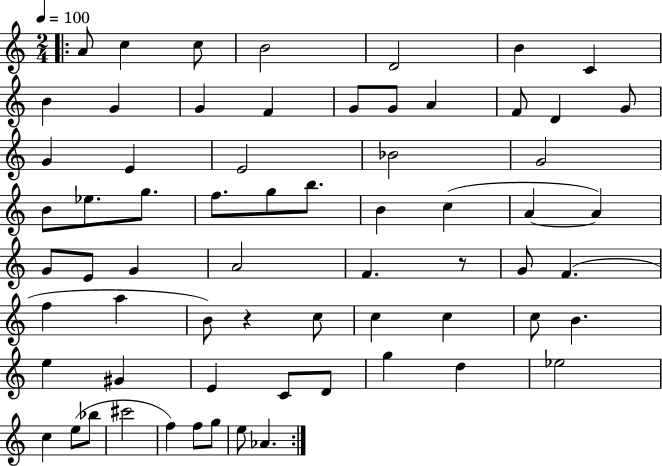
A4/e C5/q C5/e B4/h D4/h B4/q C4/q B4/q G4/q G4/q F4/q G4/e G4/e A4/q F4/e D4/q G4/e G4/q E4/q E4/h Bb4/h G4/h B4/e Eb5/e. G5/e. F5/e. G5/e B5/e. B4/q C5/q A4/q A4/q G4/e E4/e G4/q A4/h F4/q. R/e G4/e F4/q. F5/q A5/q B4/e R/q C5/e C5/q C5/q C5/e B4/q. E5/q G#4/q E4/q C4/e D4/e G5/q D5/q Eb5/h C5/q E5/e Bb5/e C#6/h F5/q F5/e G5/e E5/e Ab4/q.